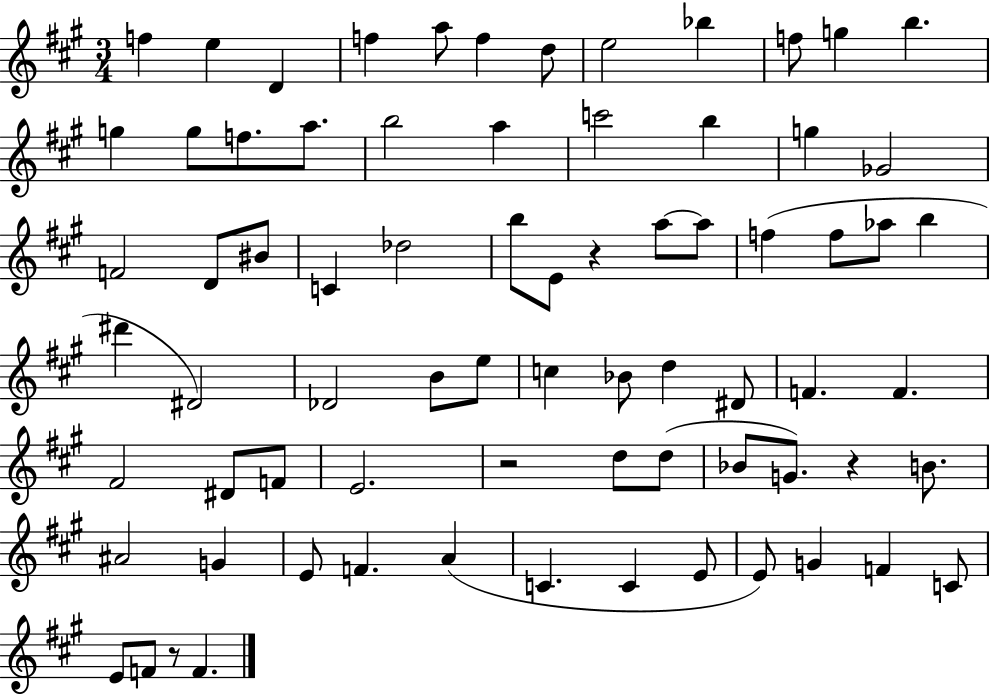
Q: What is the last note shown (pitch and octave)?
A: F4